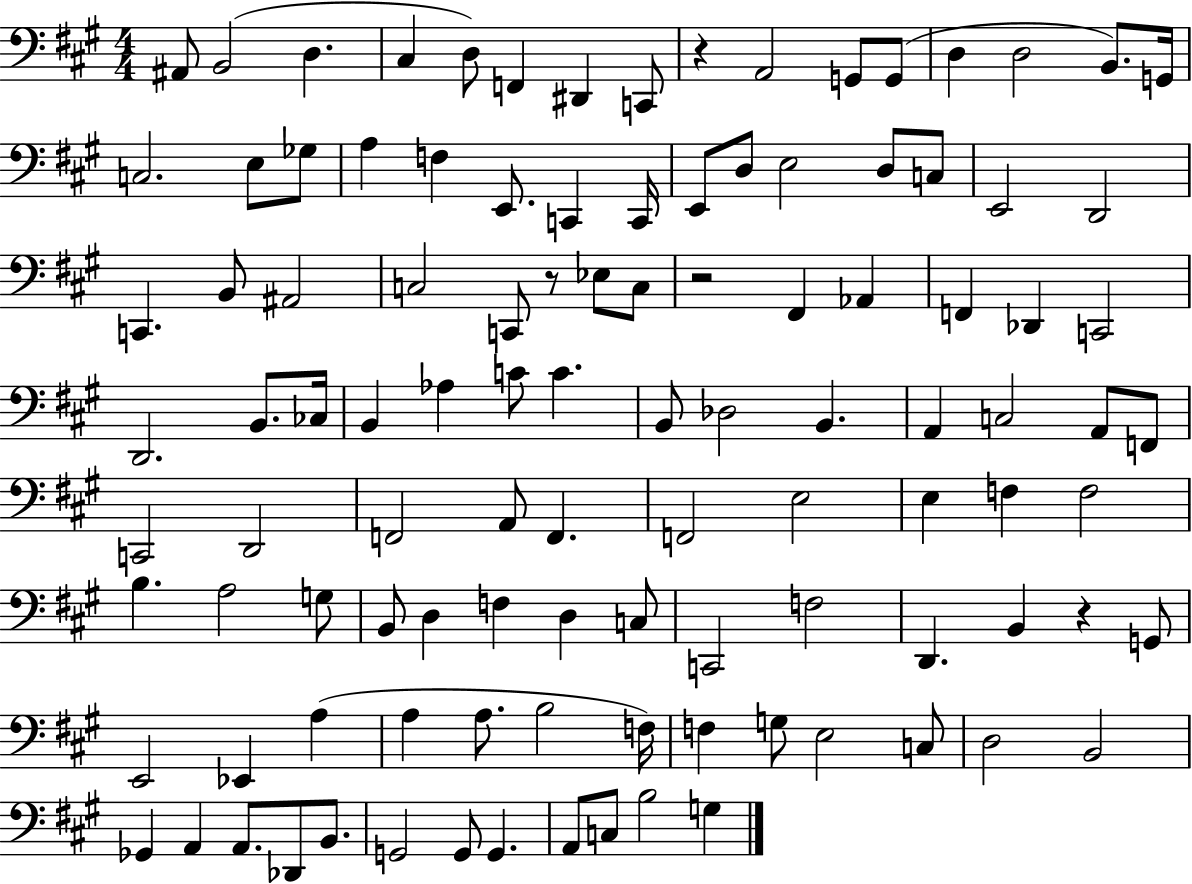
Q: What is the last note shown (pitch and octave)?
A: G3